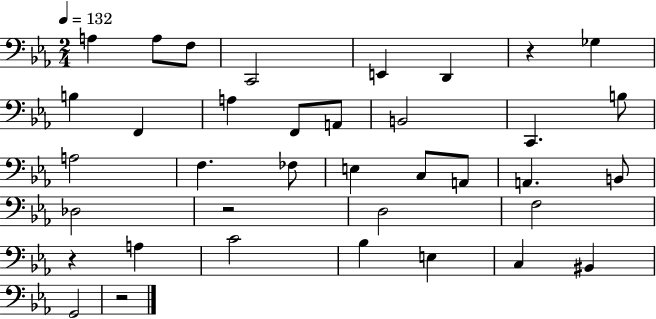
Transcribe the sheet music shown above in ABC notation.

X:1
T:
M:2/4
L:1/8
Q:1/4=132
K:Eb clef=bass
=A,2 =A, F, | C,,4 | =E,,2 D,,2 | z2 _G,2 |
=B,2 F,,2 | =A,2 F,, =A,, | =B,,4 | C,,3 =B, |
=A,4 | F,3 _F, | =E,2 C, =A,, | =A,,3 =B,, |
_D,4 | z4 | D,4 | F,4 |
z2 =A,2 | C4 | B,2 =E,2 | C,2 ^B,,2 |
G,,4 | z4 |]